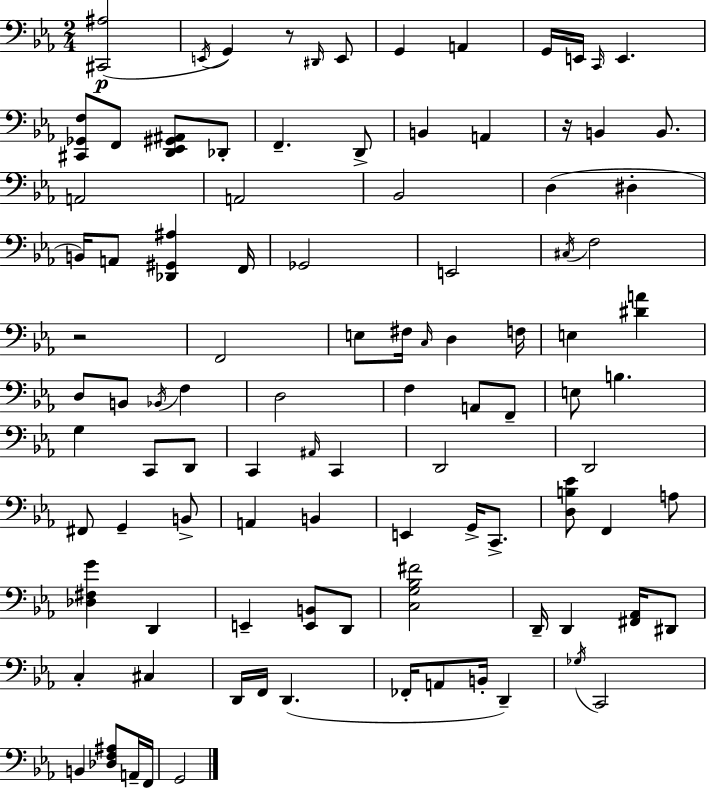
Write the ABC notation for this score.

X:1
T:
M:2/4
L:1/8
K:Eb clef=bass
(!p![^C,,^A,]4 | {/=E,,/2} G,,2) z {^D,,/2} =E,, | G,,2 =A,,2 | G,,/2 =E,,/2 {C,,/2} =E,,3 |
[^C,,_G,,F,] F,, [D,,E,,^G,,^A,,] ._D,, | !tenuto!F,,3 !accent!D,, | =B,,2 =A,,2 | z/2 =B,,2 =B,,3/2 |
=A,,4 | =A,,4 | B,,4 | (D,2 .^D,2 |
=B,,/2) =A,, [_D,,^G,,^A,]2 F,,/2 | _G,,4 | =E,,4 | {/^C,/2} F,4 |
z4 | F,,4 | =E, ^F,/2 {C,/2} D,2 =F,/2 | =E,2 [^D=A]2 |
D, =B,, {/_B,,/2} F,2 | D,4 | F,2 =A,, !tenuto!F,, | =E, =B,3 |
G,2 C,, D,, | C,,2 {^A,,/2} C,,2 | D,,4 | D,,4 |
^F,, !tenuto!G,,2 !accent!=B,, | =A,,2 =B,,2 | =E,,2 !accent!G,,/2 !accent!C,,3/2 | [D,=B,E] F,,2 =A, |
[_D,^F,G]2 =D,,2 | !tenuto!=E,,2 [=E,,=B,,] D,, | [C,G,B,^F]4 | !tenuto!D,,/2 D,,2 [^F,,A,,]/2 ^D,, |
.C,2 ^C,2 | D,,/2 F,,/2 (D,,3 | ._F,,/2 =A,, .=B,,/2 !tenuto!D,,2) | {/_G,/2} C,,4 |
=B,,2 [_D,F,^A,] !tenuto!=A,,/2 F,,/2 | G,,4 |]